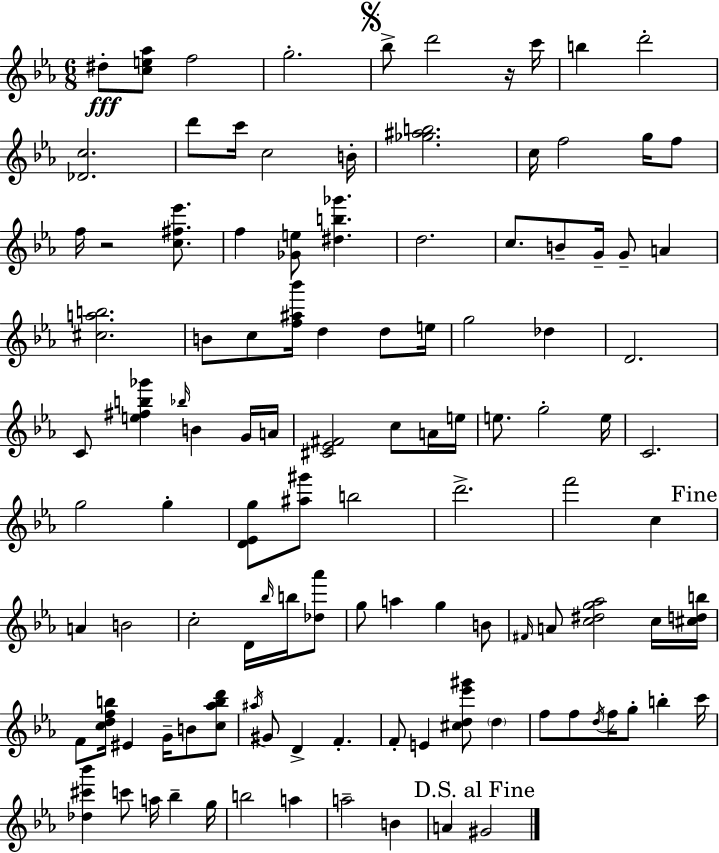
{
  \clef treble
  \numericTimeSignature
  \time 6/8
  \key c \minor
  dis''8-.\fff <c'' e'' aes''>8 f''2 | g''2.-. | \mark \markup { \musicglyph "scripts.segno" } bes''8-> d'''2 r16 c'''16 | b''4 d'''2-. | \break <des' c''>2. | d'''8 c'''16 c''2 b'16-. | <ges'' ais'' b''>2. | c''16 f''2 g''16 f''8 | \break f''16 r2 <c'' fis'' ees'''>8. | f''4 <ges' e''>8 <dis'' b'' ges'''>4. | d''2. | c''8. b'8-- g'16-- g'8-- a'4 | \break <cis'' a'' b''>2. | b'8 c''8 <f'' ais'' bes'''>16 d''4 d''8 e''16 | g''2 des''4 | d'2. | \break c'8 <e'' fis'' b'' ges'''>4 \grace { bes''16 } b'4 g'16 a'16 | <cis' ees' fis'>2 c''8 a'16 e''16 | e''8. g''2-. e''16 | c'2. | \break g''2 g''4-. | <d' ees' g''>8 <ais'' gis'''>8 b''2 | d'''2.-> | f'''2 c''4 | \break \once \override Score.RehearsalMark.break-visibility = #begin-of-line-invisible \once \override Score.RehearsalMark.self-alignment-X = #RIGHT \mark "Fine" a'4 b'2 | c''2-. d'16 \grace { bes''16 } b''16 <des'' aes'''>8 | g''8 a''4 g''4 b'8 | \grace { fis'16 } a'8 <c'' dis'' g'' aes''>2 c''16 <cis'' d'' b''>16 | \break f'8 <c'' d'' f'' b''>16 eis'4 g'16-- b'8 <c'' aes'' b'' d'''>8 | \acciaccatura { ais''16 } gis'8 d'4-> f'4.-. | f'8-. e'4 <cis'' d'' ees''' gis'''>8 \parenthesize d''4 | f''8 f''8 \acciaccatura { d''16 } f''16 g''8-. b''4-. c'''16 | \break <des'' cis''' bes'''>4 c'''8 a''16 bes''4-- g''16 | b''2 a''4 | a''2-- b'4 | a'4 gis'2 | \break \once \override Score.RehearsalMark.break-visibility = #begin-of-line-invisible \once \override Score.RehearsalMark.self-alignment-X = #RIGHT \mark "D.S. al Fine" \bar "|."
}